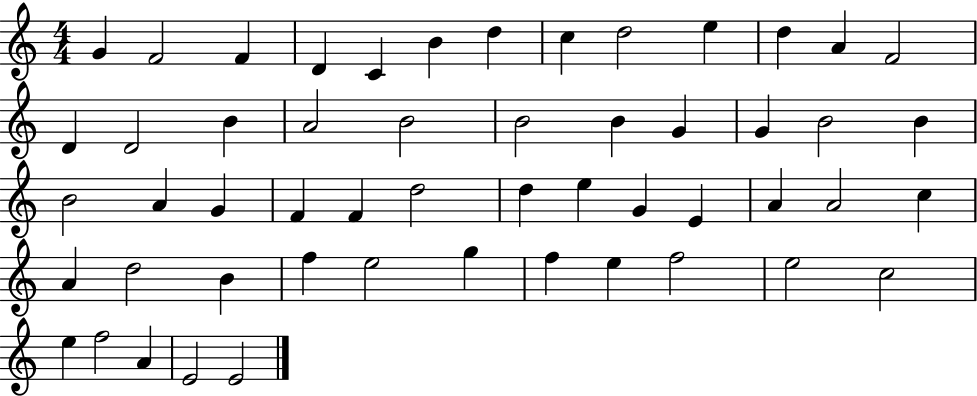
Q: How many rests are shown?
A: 0